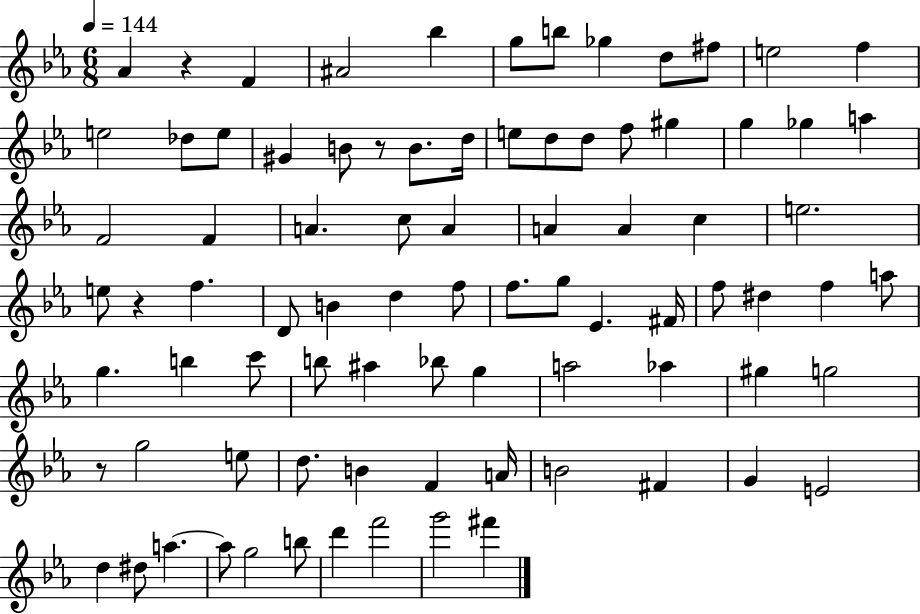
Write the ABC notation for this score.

X:1
T:
M:6/8
L:1/8
Q:1/4=144
K:Eb
A2 z2 F2 | ^A4 b2 | g =b _g2 d ^f | =e4 f2 |
=e4 _d =e | ^G2 =B z =B3/2 d/2 | =e d d f ^g2 | g2 _g2 =a2 |
F4 F2 | =A3 c =A2 | =A2 =A2 c2 | =e6 |
=e z2 f3 | D =B2 d2 f | f3/2 g E3 ^F/2 | f ^d2 f2 =a |
g3 =b2 c' | =b ^a2 _b g2 | =a4 _a2 | ^g2 =g4 |
z g4 =e | d3/2 =B2 F2 =A/2 | =B4 ^F2 | G2 =E4 |
d2 ^d =a3- | =a g4 =b | d'2 f'4 | g'4 ^f'2 |]